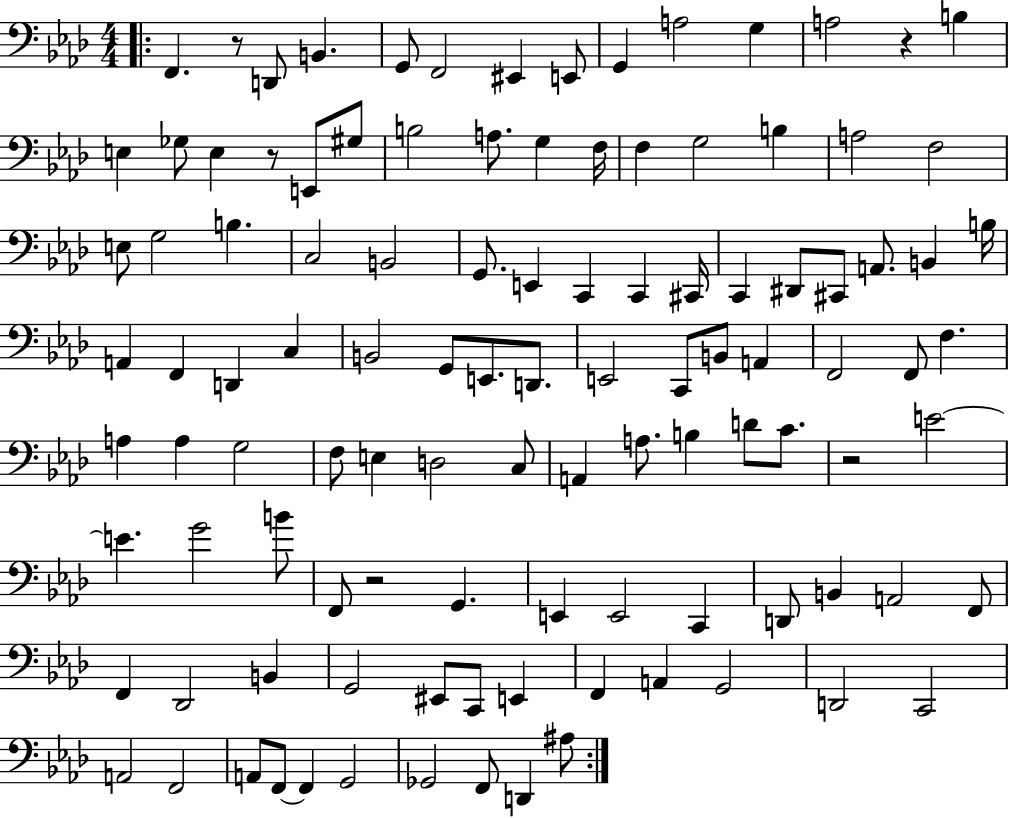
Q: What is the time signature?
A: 4/4